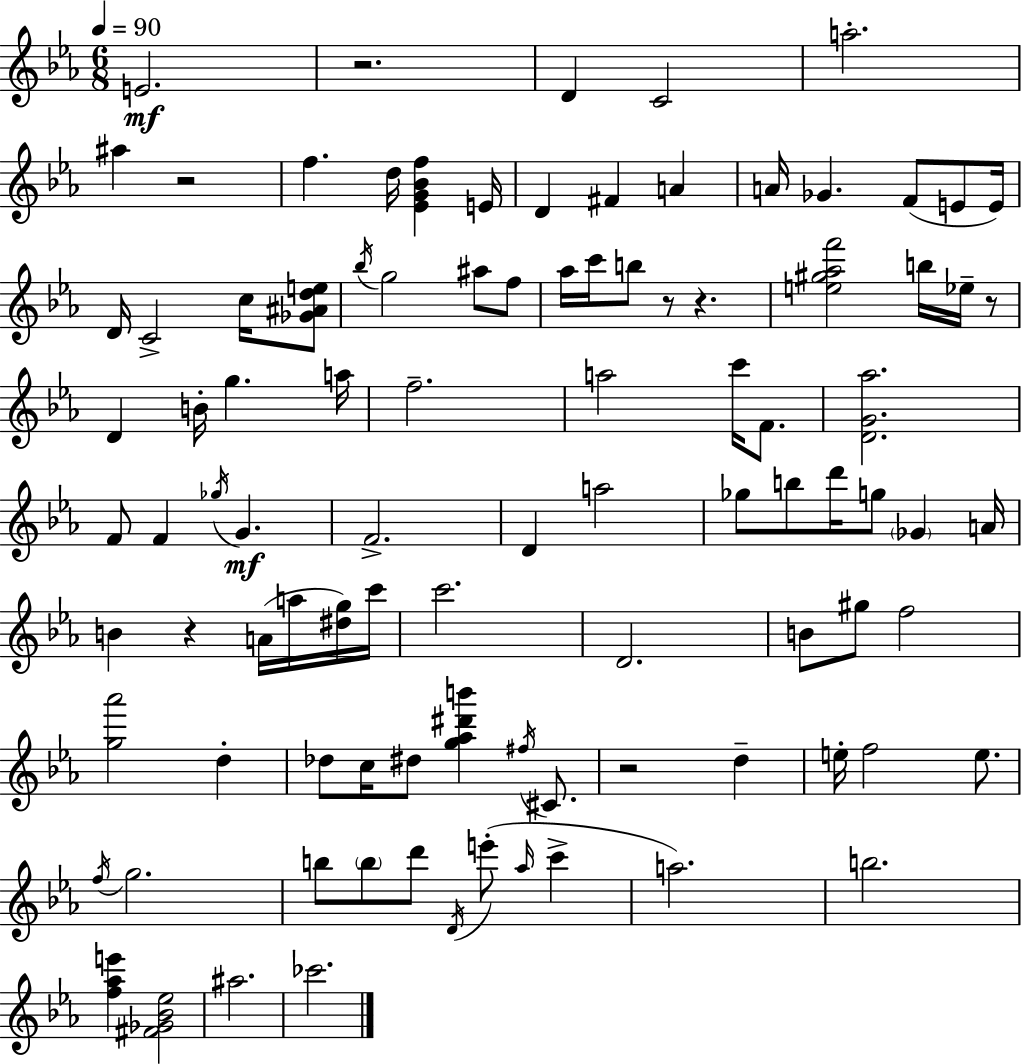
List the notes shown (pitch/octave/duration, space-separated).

E4/h. R/h. D4/q C4/h A5/h. A#5/q R/h F5/q. D5/s [Eb4,G4,Bb4,F5]/q E4/s D4/q F#4/q A4/q A4/s Gb4/q. F4/e E4/e E4/s D4/s C4/h C5/s [Gb4,A#4,D5,E5]/e {Bb5/s} G5/h A#5/e F5/e Ab5/s C6/s B5/e R/e R/q. [E5,G#5,Ab5,F6]/h B5/s Eb5/s R/e D4/q B4/s G5/q. A5/s F5/h. A5/h C6/s F4/e. [D4,G4,Ab5]/h. F4/e F4/q {Gb5/s} G4/q. F4/h. D4/q A5/h Gb5/e B5/e D6/s G5/e Gb4/q A4/s B4/q R/q A4/s A5/s [D#5,G5]/s C6/s C6/h. D4/h. B4/e G#5/e F5/h [G5,Ab6]/h D5/q Db5/e C5/s D#5/e [G5,Ab5,D#6,B6]/q {F#5/s} C#4/e. R/h D5/q E5/s F5/h E5/e. {F5/s} G5/h. B5/e B5/e D6/e {D4/s} E6/e {Ab5/s} C6/q A5/h. B5/h. [F5,Ab5,E6]/q [F#4,Gb4,Bb4,Eb5]/h A#5/h. Cb6/h.